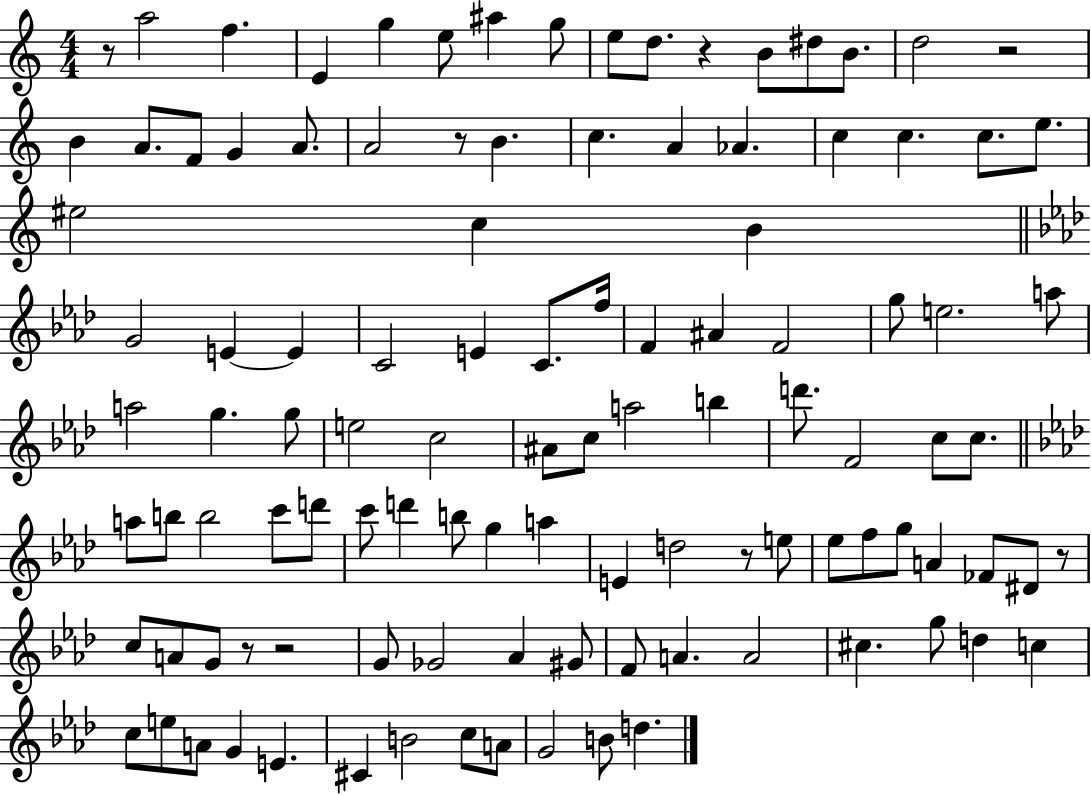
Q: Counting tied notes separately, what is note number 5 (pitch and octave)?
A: E5